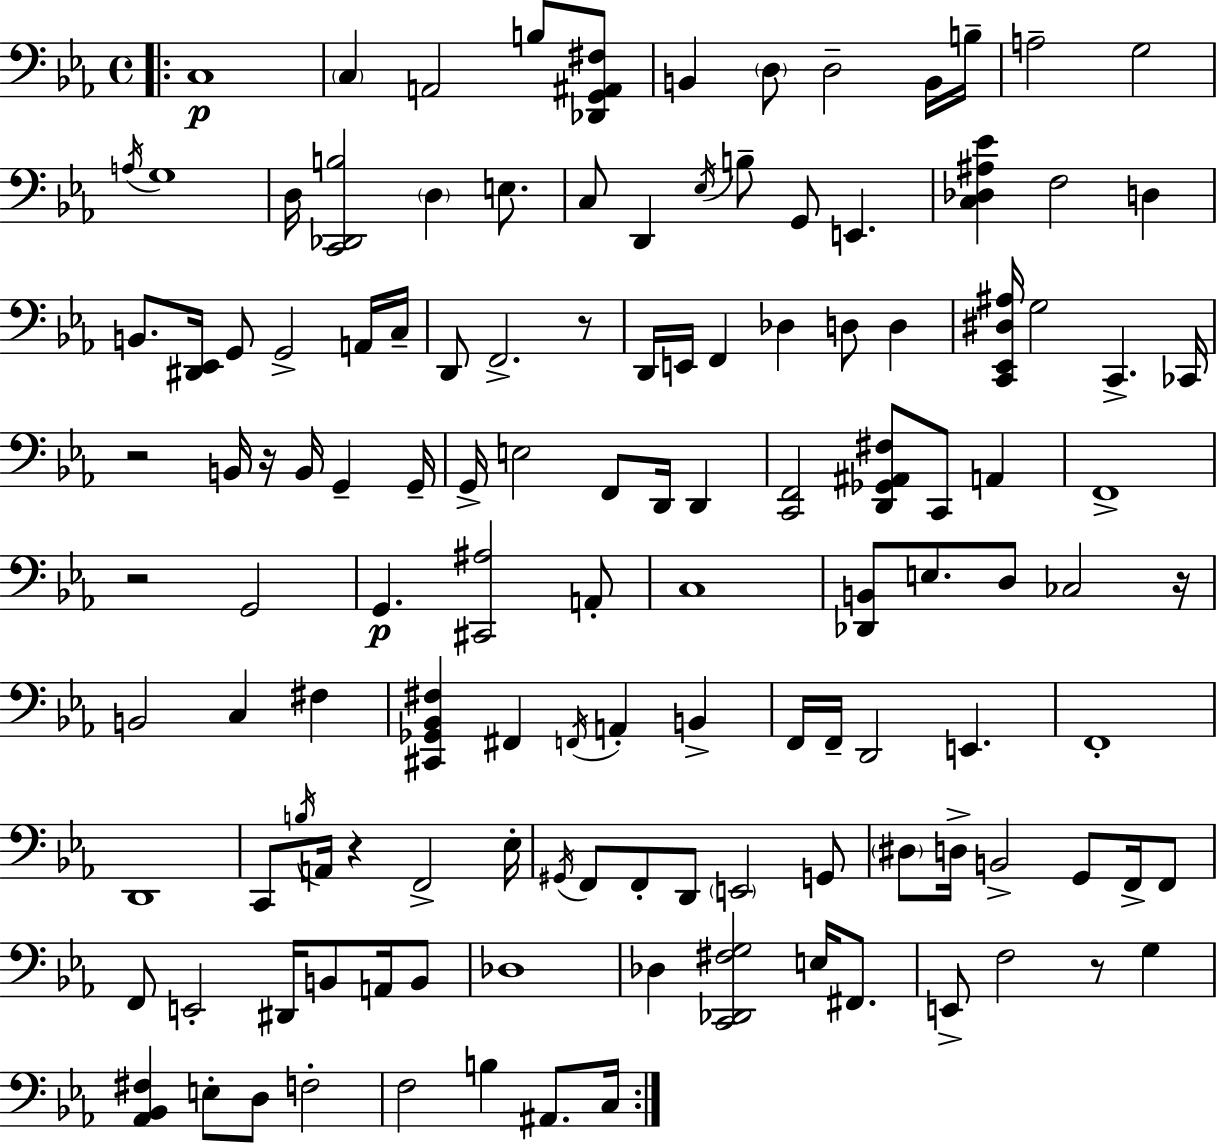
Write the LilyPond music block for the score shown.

{
  \clef bass
  \time 4/4
  \defaultTimeSignature
  \key ees \major
  \repeat volta 2 { \bar ".|:" c1\p | \parenthesize c4 a,2 b8 <des, g, ais, fis>8 | b,4 \parenthesize d8 d2-- b,16 b16-- | a2-- g2 | \break \acciaccatura { a16 } g1 | d16 <c, des, b>2 \parenthesize d4 e8. | c8 d,4 \acciaccatura { ees16 } b8-- g,8 e,4. | <c des ais ees'>4 f2 d4 | \break b,8. <dis, ees,>16 g,8 g,2-> a,16 c16-- | d,8 f,2.-> r8 | d,16 e,16 f,4 des4 d8 d4 | <c, ees, dis ais>16 g2 c,4.-> ces,16 | \break r2 b,16 r16 b,16 g,4-- g,16-- | g,16-> e2 f,8 d,16 d,4 | <c, f,>2 <d, ges, ais, fis>8 c,8 a,4 | f,1-> | \break r2 g,2 | g,4.\p <cis, ais>2 a,8-. | c1 | <des, b,>8 e8. d8 ces2 r16 | \break b,2 c4 fis4 | <cis, ges, bes, fis>4 fis,4 \acciaccatura { f,16 } a,4-. b,4-> | f,16 f,16-- d,2 e,4. | f,1-. | \break d,1 | c,8 \acciaccatura { b16 } a,16 r4 f,2-> ees16-. | \acciaccatura { gis,16 } f,8 f,8-. d,8 \parenthesize e,2 g,8 | \parenthesize dis8 d16-> b,2-> g,8 f,16-> f,8 | \break f,8 e,2-. dis,16 b,8 a,16 b,8 | des1 | des4 <c, des, fis g>2 e16 fis,8. | e,8-> f2 r8 g4 | \break <aes, bes, fis>4 e8-. d8 f2-. | f2 b4 ais,8. c16 | }
}